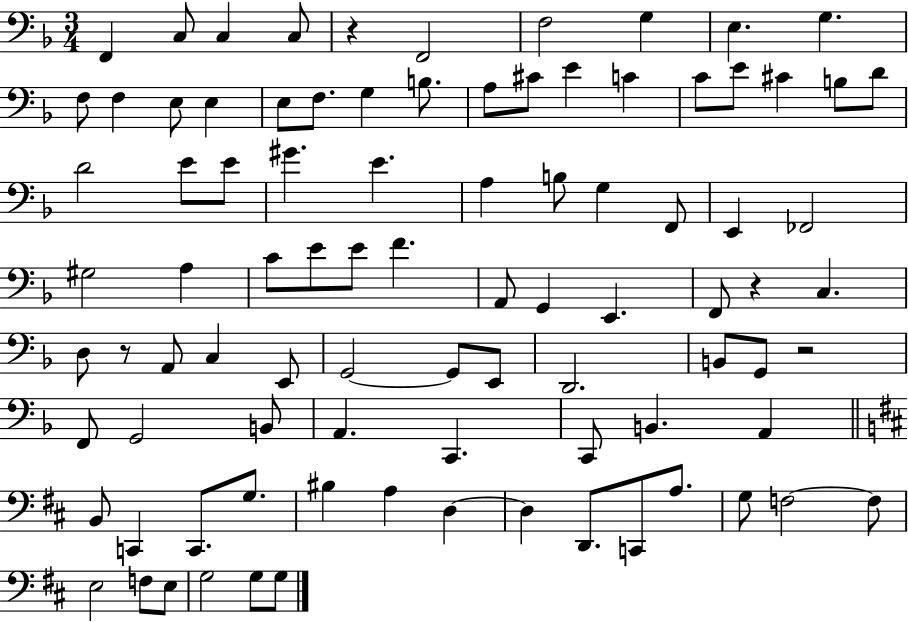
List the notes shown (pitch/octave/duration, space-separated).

F2/q C3/e C3/q C3/e R/q F2/h F3/h G3/q E3/q. G3/q. F3/e F3/q E3/e E3/q E3/e F3/e. G3/q B3/e. A3/e C#4/e E4/q C4/q C4/e E4/e C#4/q B3/e D4/e D4/h E4/e E4/e G#4/q. E4/q. A3/q B3/e G3/q F2/e E2/q Fb2/h G#3/h A3/q C4/e E4/e E4/e F4/q. A2/e G2/q E2/q. F2/e R/q C3/q. D3/e R/e A2/e C3/q E2/e G2/h G2/e E2/e D2/h. B2/e G2/e R/h F2/e G2/h B2/e A2/q. C2/q. C2/e B2/q. A2/q B2/e C2/q C2/e. G3/e. B#3/q A3/q D3/q D3/q D2/e. C2/e A3/e. G3/e F3/h F3/e E3/h F3/e E3/e G3/h G3/e G3/e